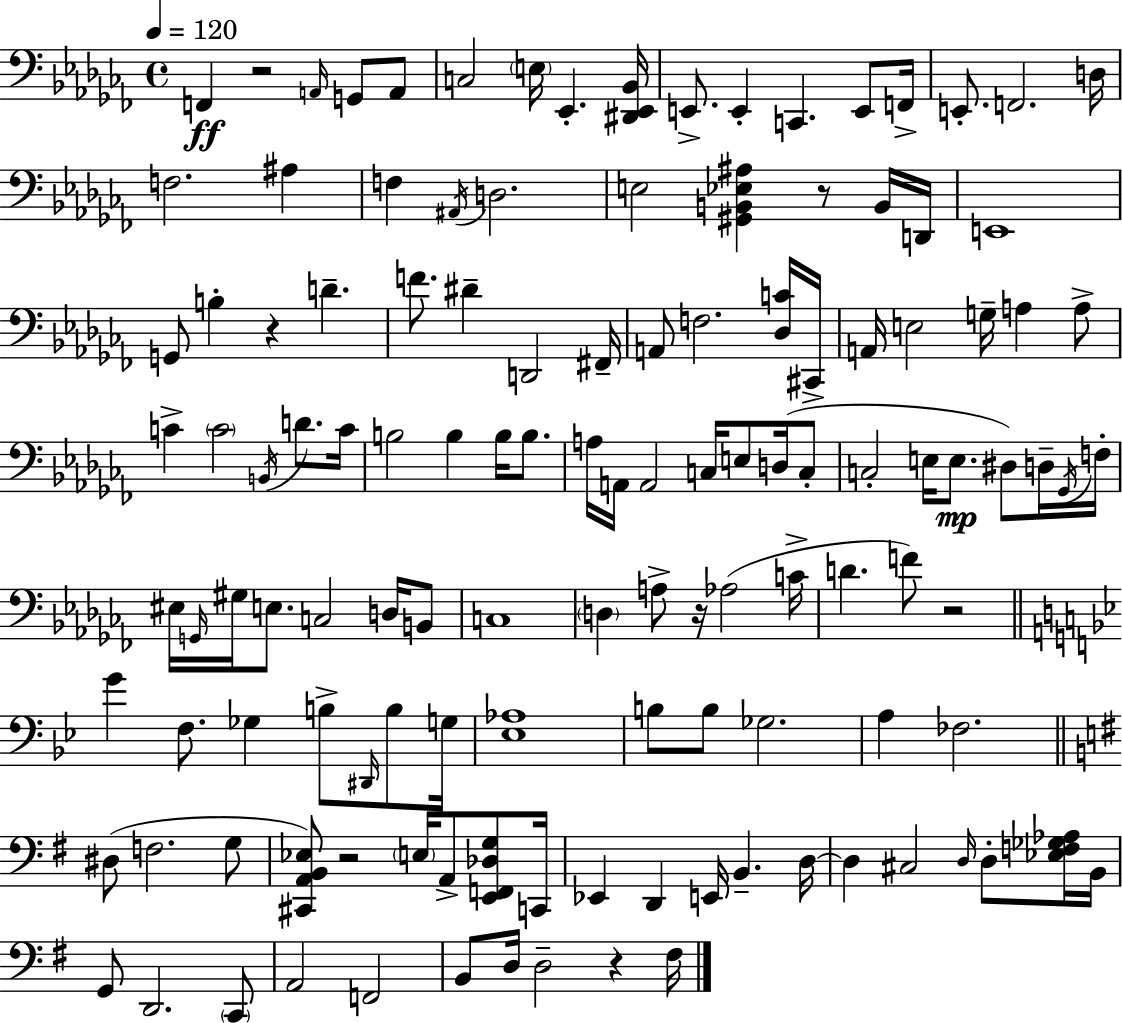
{
  \clef bass
  \time 4/4
  \defaultTimeSignature
  \key aes \minor
  \tempo 4 = 120
  f,4\ff r2 \grace { a,16 } g,8 a,8 | c2 \parenthesize e16 ees,4.-. <dis, ees, bes,>16 | e,8.-> e,4-. c,4. e,8 f,16-> | e,8.-. f,2. d16 | \break f2. ais4 | f4 \acciaccatura { ais,16 } d2. | e2 <gis, b, ees ais>4 r8 b,16 d,16 | e,1 | \break g,8 b4-. r4 d'4.-- | f'8. dis'4-- d,2 fis,16-- | a,8 f2. <des c'>16 cis,16-> | a,16 e2 g16-- a4 a8-> | \break c'4-> \parenthesize c'2 \acciaccatura { b,16 } d'8. c'16 | b2 b4 b16 b8. | a16 a,16 a,2 c16 e8 d16( c8-. | c2-. e16 e8.\mp dis8) d16-- \acciaccatura { ges,16 } f16-. | \break eis16 \grace { g,16 } gis16 e8. c2 d16 b,8 | c1 | \parenthesize d4 a8-> r16 aes2( c'16-> | d'4. f'8) r2 | \break \bar "||" \break \key bes \major g'4 f8. ges4 b8-> \grace { dis,16 } b8 g16 | <ees aes>1 | b8 b8 ges2. | a4 fes2. | \break \bar "||" \break \key e \minor dis8( f2. g8 | <cis, a, b, ees>8) r2 \parenthesize e16 a,8-> <e, f, des g>8 c,16 | ees,4 d,4 e,16 b,4.-- d16~ | d4 cis2 \grace { d16 } d8-. <ees f ges aes>16 b,16 | \break g,8 d,2. \parenthesize c,8 | a,2 f,2 | b,8 d16 d2-- r4 fis16 | \bar "|."
}